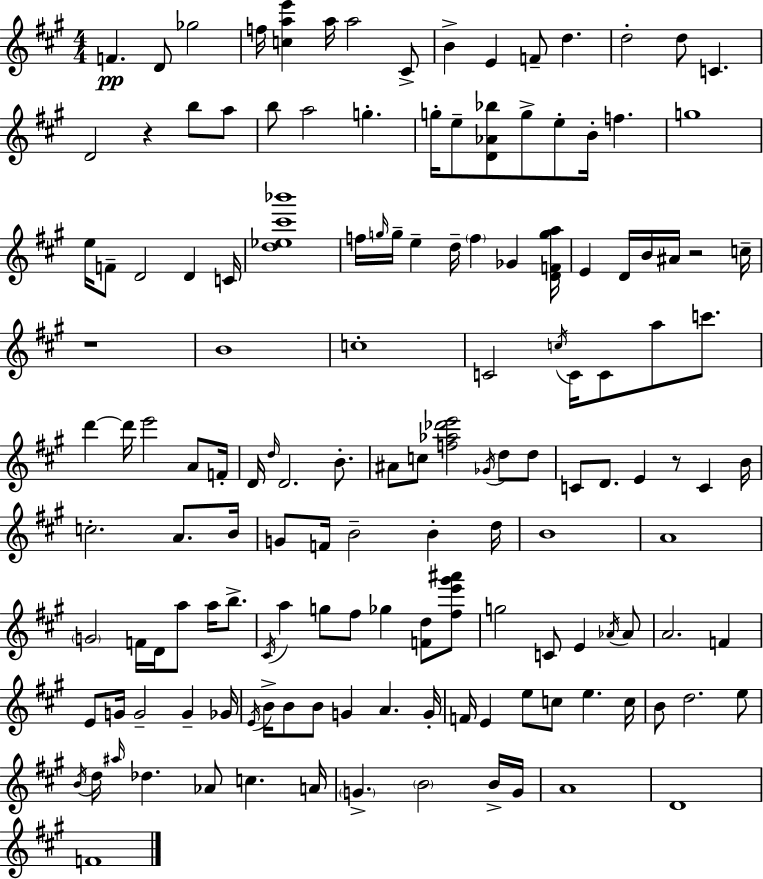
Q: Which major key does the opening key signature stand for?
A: A major